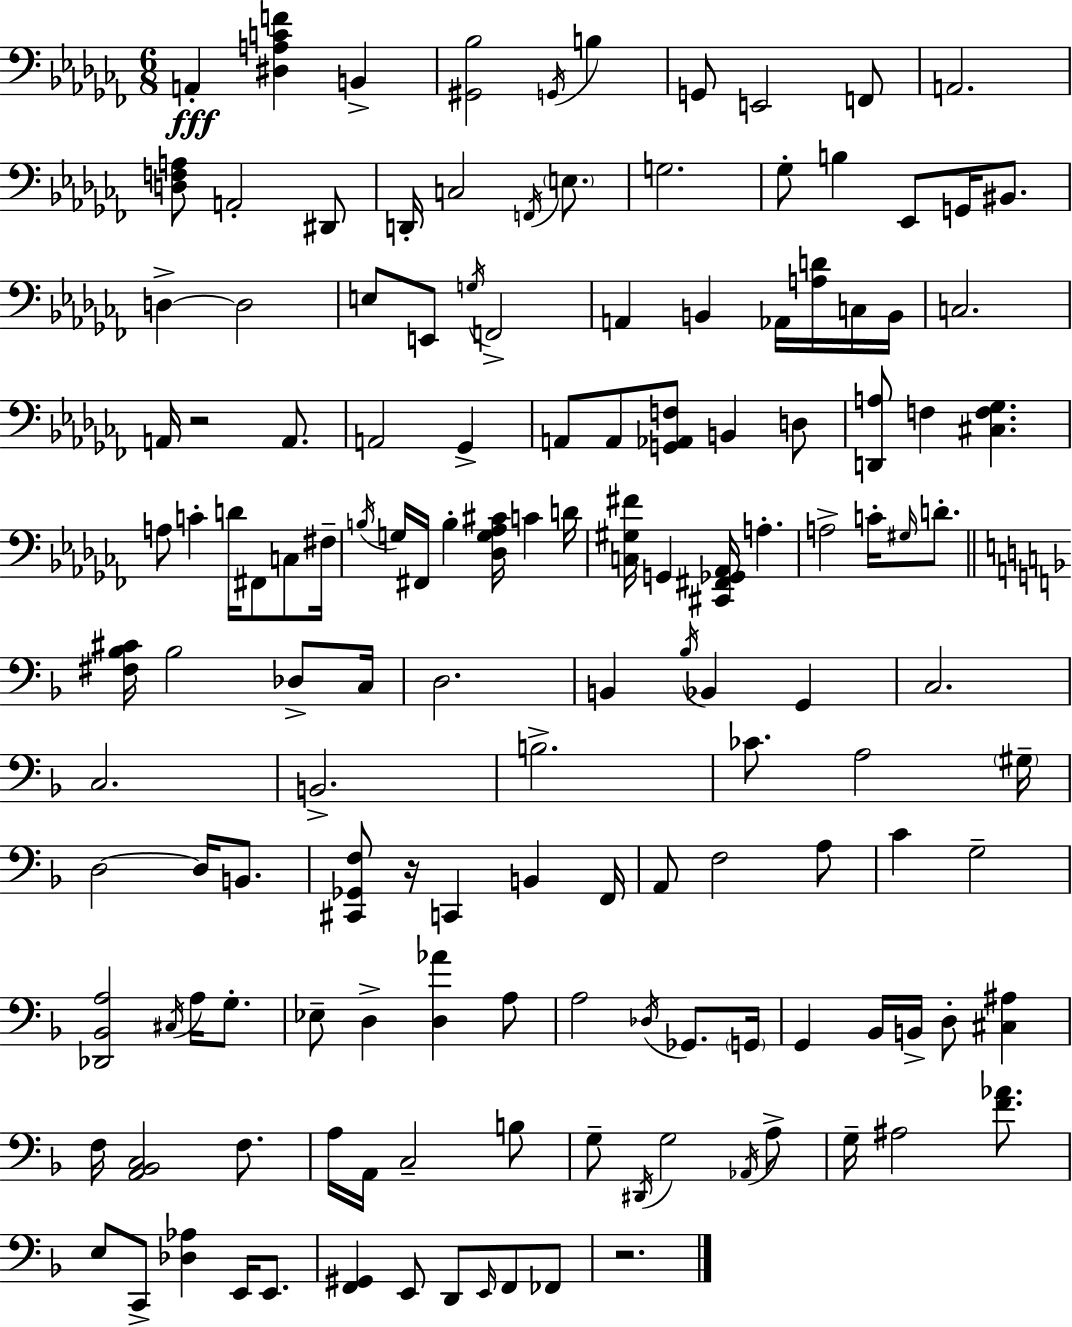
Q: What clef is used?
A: bass